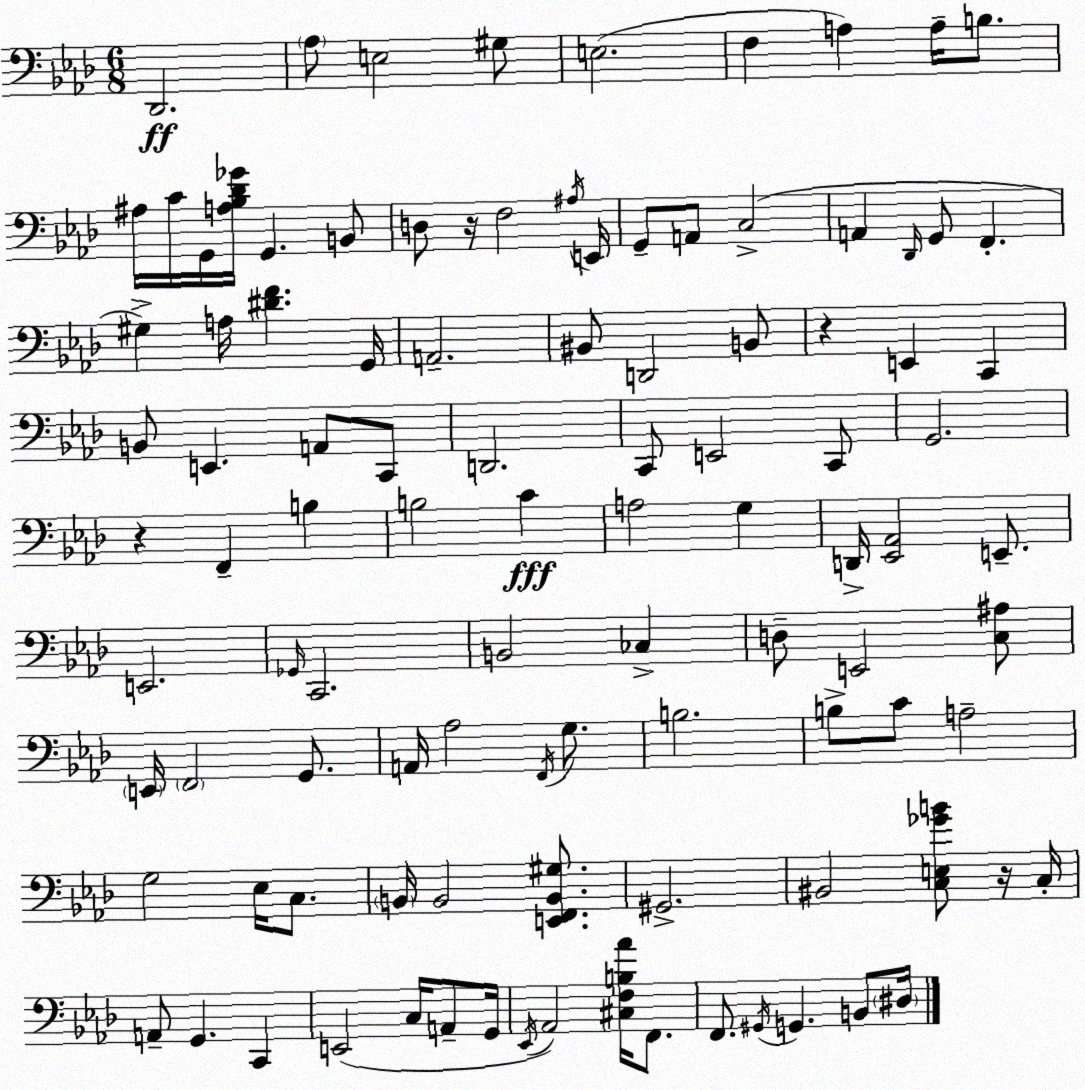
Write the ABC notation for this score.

X:1
T:
M:6/8
L:1/8
K:Fm clef=bass
!ff!D,,6 | A, =E,4 ^G, | (=E,6 | F,2 =A,2) !tenuto!=A,/2 =B,3/2 |
^A,/2 C/2 G,,/2 [=A,B,D_G]/2 =G,,3 =B,, | =D, z/2 F,4 {/^A,/2} =E,,/2 | !tenuto!G,, =A,, (!accent!C,4 | =A,,2 {D,,/2} G,, .F,,3 |
!accent!^G,2) =A,/2 [^DF]3 =G,,/2 | !tenuto!=A,,6 | ^B,, =D,,4 =B,, | z2 =E,,2 C,,2 |
=B,, =E,,3 =A,, C,, | =D,,6 | C,, =E,,4 C,, | G,,6 |
z2 !tenuto!F,,2 =B,2 | =B,4 !fff!C2 | =A,4 G,2 | !accent!=D,,/2 [E,,A,,]4 !tenuto!=E,,3/2 |
=E,,6 | {_G,,/2} C,,6 | =B,,4 !accent!_C,2 | !tenuto!=D, =E,,4 [C,^A,] |
=E,,/2 F,,4 G,,3/2 | =A,,/2 _A,4 {/F,,/2} G,3/2 | =B,6 | !accent!=B, C !tenuto!=A,4 |
G,4 E,/2 C,3/2 | =B,,/2 =B,,4 [=E,,F,,=B,,^G,]3/2 | !accent!^G,,6 | ^B,,4 [C,=E,_G=B] z/2 .C,/2 |
!tenuto!=A,, G,,3 C,,2 | (=E,,4 C,/2 !tenuto!=A,, G,,/2 | {/E,,/2} A,,4) [^C,F,=B,A]/2 F,,3/2 | F,,3/2 {/^G,,/2} =G,,3 =B,, ^D,/2 |]